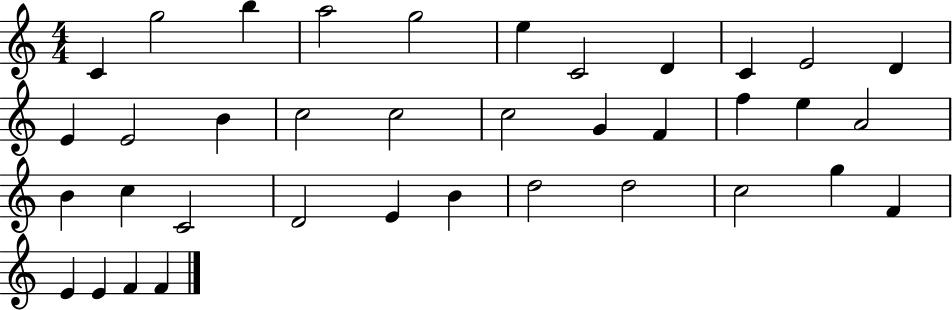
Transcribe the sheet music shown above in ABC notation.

X:1
T:
M:4/4
L:1/8
K:C
C2 g4 b2 | a4 g4 | e2 C4 D2 | C2 E4 D2 |
E2 E4 B2 | c4 c4 | c4 G2 F2 | f2 e2 A4 |
B2 c2 C4 | D4 E2 B2 | d4 d4 | c4 g2 F2 |
E2 E2 F2 F2 |]